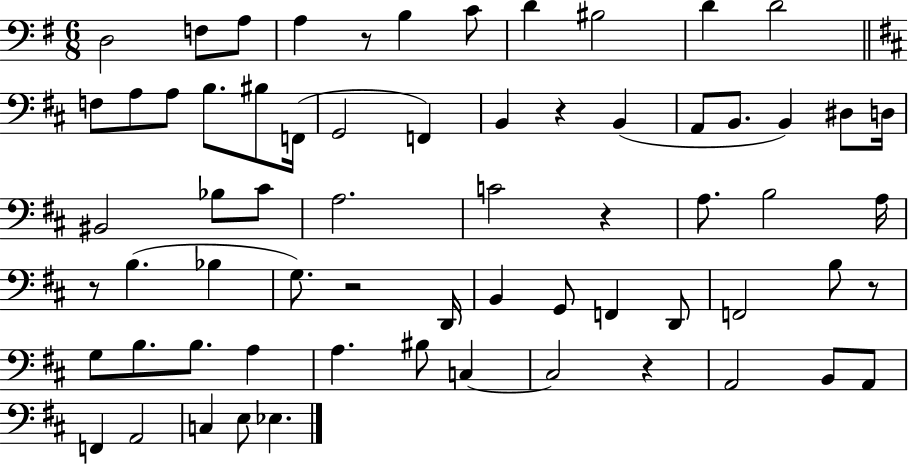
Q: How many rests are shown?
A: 7